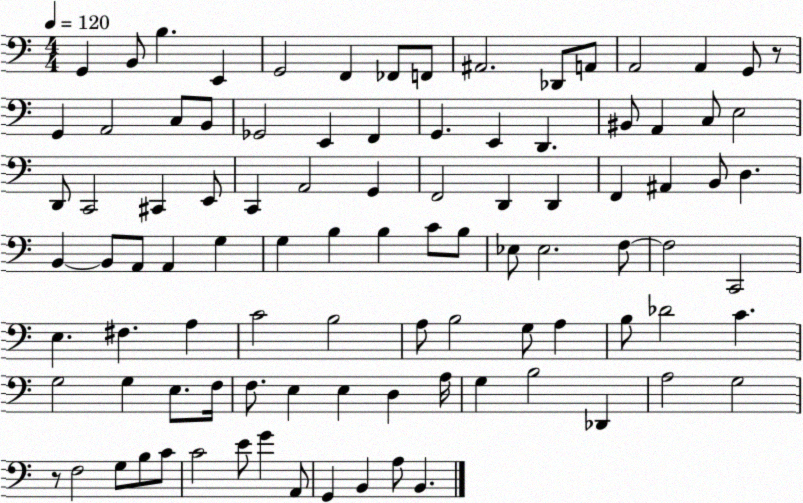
X:1
T:
M:4/4
L:1/8
Q:1/4=120
K:C clef=bass
G,,2 B,, B,3 E,,2 | G,,4 F,,2 _F,, =F,, | ^A,,6 _D,, =A,, | A,,4 A,,2 G,, z |
G,,2 A,,4 C, B,, | _G,,4 E,,2 F,,2 | G,,3 E,,2 D,,3 | ^B,, A,,2 C, E,4 |
D,, C,,4 ^C,,2 E,, | C,,2 A,,4 G,,2 | F,,4 D,,2 D,,2 | F,,2 ^A,,2 B,, D,3 |
B,,2- B,, A,, A,,2 G,2 | G,2 B,2 B,2 C B, | _E, _E,6 F,- | F,4 C,,4 |
E,3 ^F,3 A,2 | C4 B,4 | A, B,4 G, A,2 | B, _D4 C3 |
G,4 G,2 E,3/2 F,/2 | F,3/2 E,2 E,2 D,2 A,/2 | G,2 B,4 _D,,2 | A,4 G,4 |
z F,4 G, B, C | C4 E G2 A,, | G,,2 B,,2 A, B,,3 |]